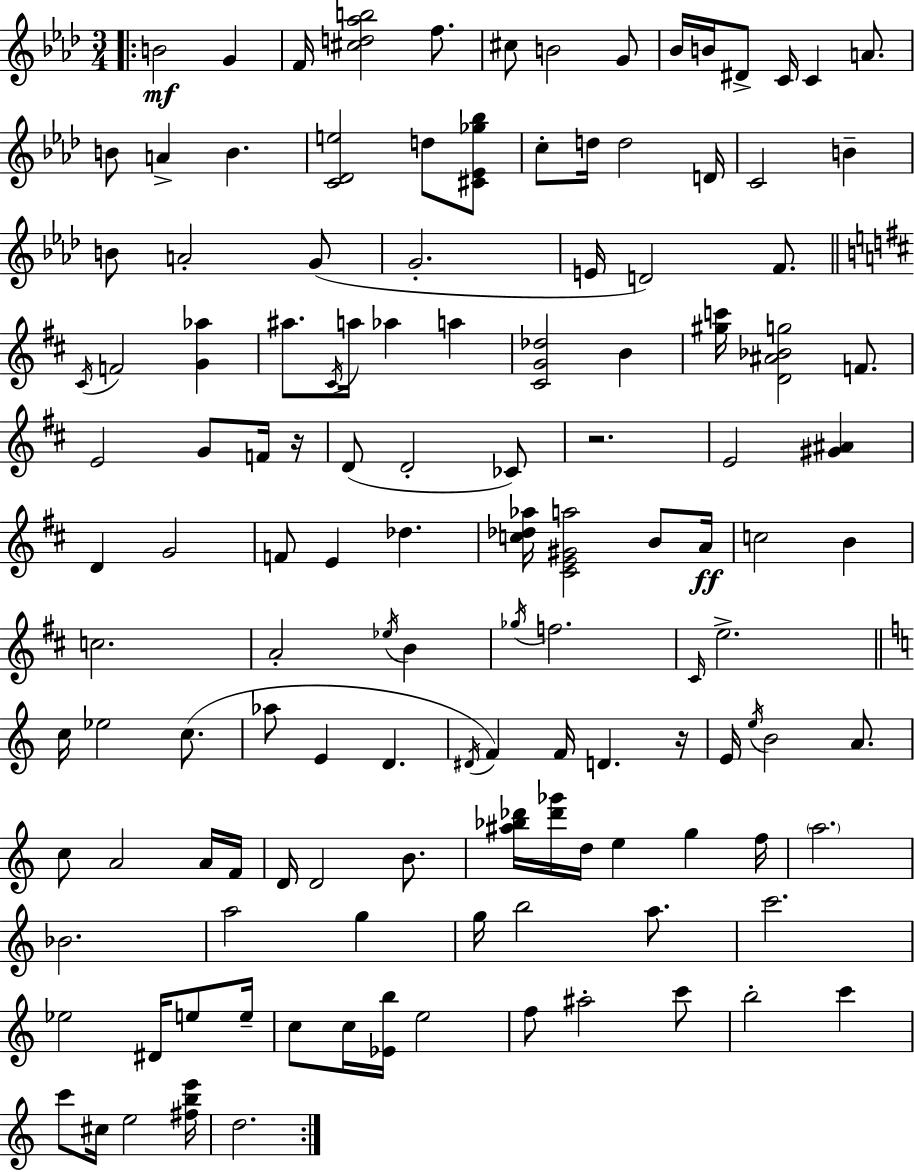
X:1
T:
M:3/4
L:1/8
K:Fm
|: !mf!=B4 G2 | F/2 [^c=da=b]4 f3/2 | ^c =B4 G | B/2 =B/2 !accent!^D C/2 C2 =A3/2 |
=B !accent!=A2 =B3 | [CD=e]4 =d [^C_E_gb] | .c =d/2 =d4 =D/2 | C4 !tenuto!=B2 |
=B .=A4 (G | .G6 | =E/2 =D4) F3/2 ||
K:D
{/C/2} =F4 [G_a]2 | ^a3/2 {/C/2} =a/2 _a2 =a2 | [CG_d]4 B2 | [^g=c']/2 [D^A_B=g]4 =F3/2 |
E4 G =F/2 z/2 | (D .D4 _C) | z6 | E4 [^G^A]2 |
D2 G4 | =F E2 _d3 | [=c_d_a]/2 [^CE^G=a]4 B !ff!=A/2 | =c4 B2 |
=c6 | .A4 {/_e/2} B2 | {/_g/2} =f6 | {C/2} !accent!e6 ||
K:C
c/2 _e4 (c3/2 | _a E2 D3 | {/^D/2} F2) F/2 =D3 z/2 | E/2 {/e/2} B4 A3/2 |
c A4 A/2 F/2 | D/2 D4 B3/2 | [^a_b_d']/2 [_d'_g']/2 =d/2 e2 =g2 f/2 | a6 |
_B6 | a4 g2 | g/2 b4 a3/2 | c'6 |
_e4 ^D/2 =e !tenuto!=e/2 | c c/2 [_Eb]/2 =e4 | f .^a4 c' | .b4 c'2 |
c' ^c/2 e4 [^fbe']/2 | d6 :|